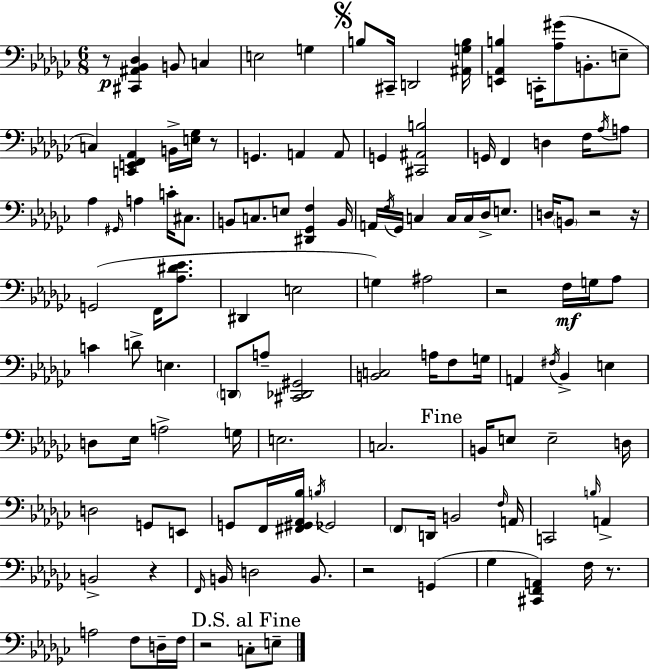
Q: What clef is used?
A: bass